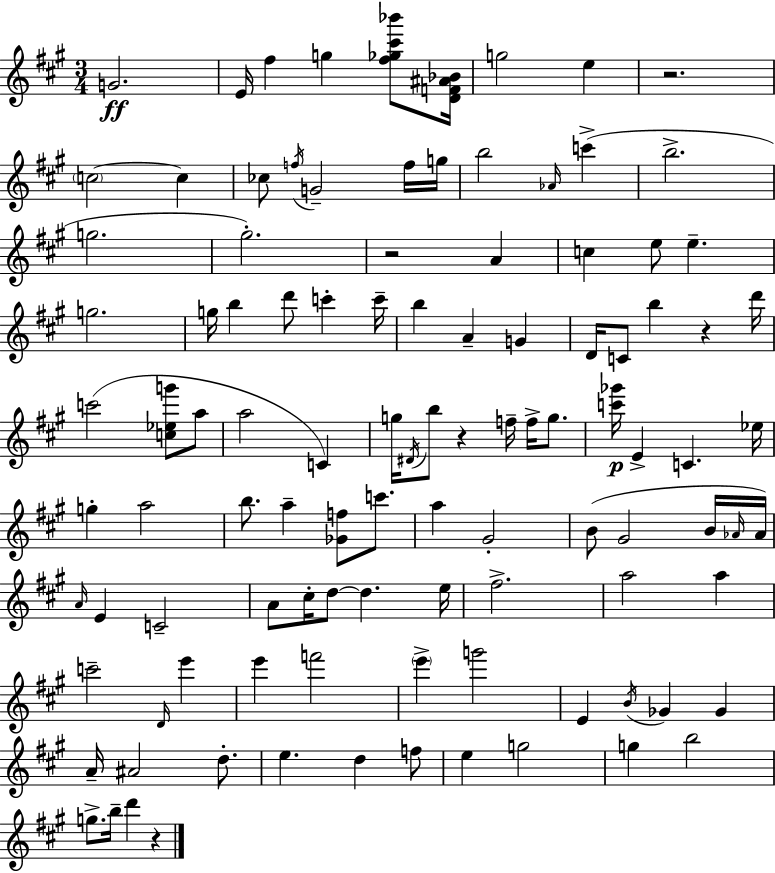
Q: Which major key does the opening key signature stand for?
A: A major